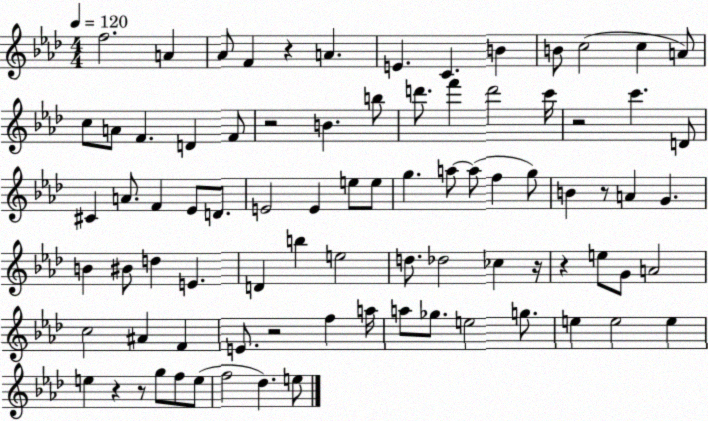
X:1
T:
M:4/4
L:1/8
Q:1/4=120
K:Ab
f6 =A2 | A F2 z2 =A3 | =E3 C3 =B2 | =B (c4 c2 =A) |
c =A F3 =D2 F | z4 =B3 =b | =d'3/2 f'2 =d'4 c'/2 | z4 c'3 =D |
^C2 =A3/2 F2 E =D3/2 | =E4 =E2 =e =e | g3 =a- (=a f2 g) | =B2 z =A2 G3 |
=B2 ^B =d2 =E3 | =D2 =b2 =e4 | =d3/2 _d4 _c2 z/2 | z2 =e G =A4 |
c4 ^A2 F2 | =E3/2 z4 f2 =a/2 | =a _g3/2 =e4 =g3/2 | =e2 =e4 =e2 |
=e2 z2 z g f (=e | f4 d3) =e |]